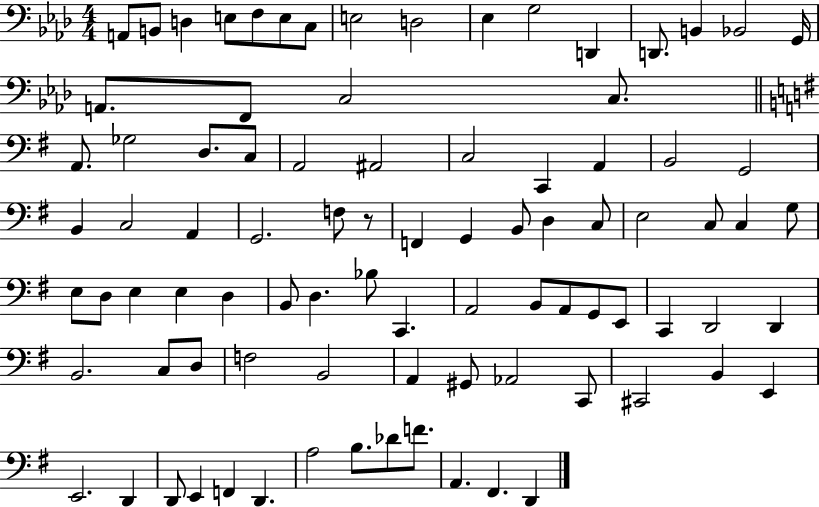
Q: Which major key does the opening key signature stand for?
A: Ab major